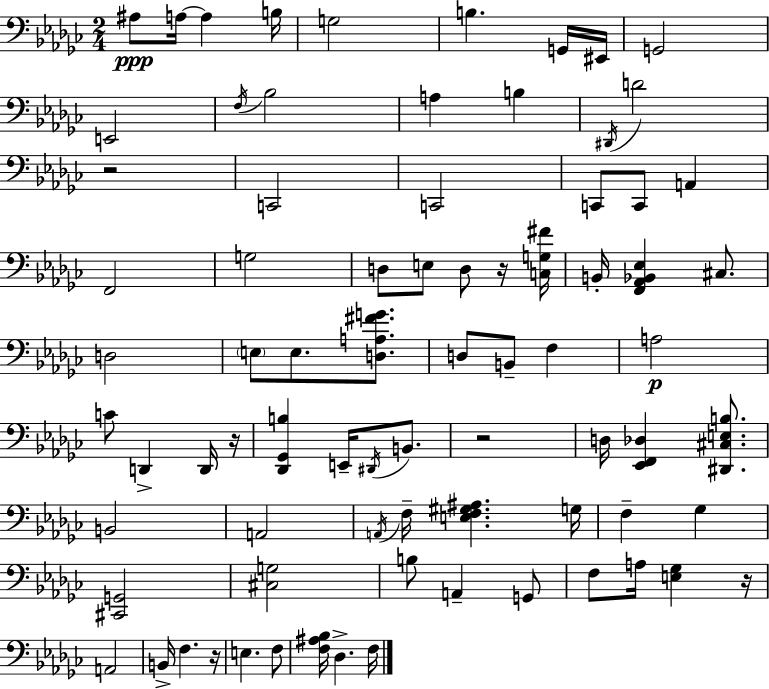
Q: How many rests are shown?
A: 6